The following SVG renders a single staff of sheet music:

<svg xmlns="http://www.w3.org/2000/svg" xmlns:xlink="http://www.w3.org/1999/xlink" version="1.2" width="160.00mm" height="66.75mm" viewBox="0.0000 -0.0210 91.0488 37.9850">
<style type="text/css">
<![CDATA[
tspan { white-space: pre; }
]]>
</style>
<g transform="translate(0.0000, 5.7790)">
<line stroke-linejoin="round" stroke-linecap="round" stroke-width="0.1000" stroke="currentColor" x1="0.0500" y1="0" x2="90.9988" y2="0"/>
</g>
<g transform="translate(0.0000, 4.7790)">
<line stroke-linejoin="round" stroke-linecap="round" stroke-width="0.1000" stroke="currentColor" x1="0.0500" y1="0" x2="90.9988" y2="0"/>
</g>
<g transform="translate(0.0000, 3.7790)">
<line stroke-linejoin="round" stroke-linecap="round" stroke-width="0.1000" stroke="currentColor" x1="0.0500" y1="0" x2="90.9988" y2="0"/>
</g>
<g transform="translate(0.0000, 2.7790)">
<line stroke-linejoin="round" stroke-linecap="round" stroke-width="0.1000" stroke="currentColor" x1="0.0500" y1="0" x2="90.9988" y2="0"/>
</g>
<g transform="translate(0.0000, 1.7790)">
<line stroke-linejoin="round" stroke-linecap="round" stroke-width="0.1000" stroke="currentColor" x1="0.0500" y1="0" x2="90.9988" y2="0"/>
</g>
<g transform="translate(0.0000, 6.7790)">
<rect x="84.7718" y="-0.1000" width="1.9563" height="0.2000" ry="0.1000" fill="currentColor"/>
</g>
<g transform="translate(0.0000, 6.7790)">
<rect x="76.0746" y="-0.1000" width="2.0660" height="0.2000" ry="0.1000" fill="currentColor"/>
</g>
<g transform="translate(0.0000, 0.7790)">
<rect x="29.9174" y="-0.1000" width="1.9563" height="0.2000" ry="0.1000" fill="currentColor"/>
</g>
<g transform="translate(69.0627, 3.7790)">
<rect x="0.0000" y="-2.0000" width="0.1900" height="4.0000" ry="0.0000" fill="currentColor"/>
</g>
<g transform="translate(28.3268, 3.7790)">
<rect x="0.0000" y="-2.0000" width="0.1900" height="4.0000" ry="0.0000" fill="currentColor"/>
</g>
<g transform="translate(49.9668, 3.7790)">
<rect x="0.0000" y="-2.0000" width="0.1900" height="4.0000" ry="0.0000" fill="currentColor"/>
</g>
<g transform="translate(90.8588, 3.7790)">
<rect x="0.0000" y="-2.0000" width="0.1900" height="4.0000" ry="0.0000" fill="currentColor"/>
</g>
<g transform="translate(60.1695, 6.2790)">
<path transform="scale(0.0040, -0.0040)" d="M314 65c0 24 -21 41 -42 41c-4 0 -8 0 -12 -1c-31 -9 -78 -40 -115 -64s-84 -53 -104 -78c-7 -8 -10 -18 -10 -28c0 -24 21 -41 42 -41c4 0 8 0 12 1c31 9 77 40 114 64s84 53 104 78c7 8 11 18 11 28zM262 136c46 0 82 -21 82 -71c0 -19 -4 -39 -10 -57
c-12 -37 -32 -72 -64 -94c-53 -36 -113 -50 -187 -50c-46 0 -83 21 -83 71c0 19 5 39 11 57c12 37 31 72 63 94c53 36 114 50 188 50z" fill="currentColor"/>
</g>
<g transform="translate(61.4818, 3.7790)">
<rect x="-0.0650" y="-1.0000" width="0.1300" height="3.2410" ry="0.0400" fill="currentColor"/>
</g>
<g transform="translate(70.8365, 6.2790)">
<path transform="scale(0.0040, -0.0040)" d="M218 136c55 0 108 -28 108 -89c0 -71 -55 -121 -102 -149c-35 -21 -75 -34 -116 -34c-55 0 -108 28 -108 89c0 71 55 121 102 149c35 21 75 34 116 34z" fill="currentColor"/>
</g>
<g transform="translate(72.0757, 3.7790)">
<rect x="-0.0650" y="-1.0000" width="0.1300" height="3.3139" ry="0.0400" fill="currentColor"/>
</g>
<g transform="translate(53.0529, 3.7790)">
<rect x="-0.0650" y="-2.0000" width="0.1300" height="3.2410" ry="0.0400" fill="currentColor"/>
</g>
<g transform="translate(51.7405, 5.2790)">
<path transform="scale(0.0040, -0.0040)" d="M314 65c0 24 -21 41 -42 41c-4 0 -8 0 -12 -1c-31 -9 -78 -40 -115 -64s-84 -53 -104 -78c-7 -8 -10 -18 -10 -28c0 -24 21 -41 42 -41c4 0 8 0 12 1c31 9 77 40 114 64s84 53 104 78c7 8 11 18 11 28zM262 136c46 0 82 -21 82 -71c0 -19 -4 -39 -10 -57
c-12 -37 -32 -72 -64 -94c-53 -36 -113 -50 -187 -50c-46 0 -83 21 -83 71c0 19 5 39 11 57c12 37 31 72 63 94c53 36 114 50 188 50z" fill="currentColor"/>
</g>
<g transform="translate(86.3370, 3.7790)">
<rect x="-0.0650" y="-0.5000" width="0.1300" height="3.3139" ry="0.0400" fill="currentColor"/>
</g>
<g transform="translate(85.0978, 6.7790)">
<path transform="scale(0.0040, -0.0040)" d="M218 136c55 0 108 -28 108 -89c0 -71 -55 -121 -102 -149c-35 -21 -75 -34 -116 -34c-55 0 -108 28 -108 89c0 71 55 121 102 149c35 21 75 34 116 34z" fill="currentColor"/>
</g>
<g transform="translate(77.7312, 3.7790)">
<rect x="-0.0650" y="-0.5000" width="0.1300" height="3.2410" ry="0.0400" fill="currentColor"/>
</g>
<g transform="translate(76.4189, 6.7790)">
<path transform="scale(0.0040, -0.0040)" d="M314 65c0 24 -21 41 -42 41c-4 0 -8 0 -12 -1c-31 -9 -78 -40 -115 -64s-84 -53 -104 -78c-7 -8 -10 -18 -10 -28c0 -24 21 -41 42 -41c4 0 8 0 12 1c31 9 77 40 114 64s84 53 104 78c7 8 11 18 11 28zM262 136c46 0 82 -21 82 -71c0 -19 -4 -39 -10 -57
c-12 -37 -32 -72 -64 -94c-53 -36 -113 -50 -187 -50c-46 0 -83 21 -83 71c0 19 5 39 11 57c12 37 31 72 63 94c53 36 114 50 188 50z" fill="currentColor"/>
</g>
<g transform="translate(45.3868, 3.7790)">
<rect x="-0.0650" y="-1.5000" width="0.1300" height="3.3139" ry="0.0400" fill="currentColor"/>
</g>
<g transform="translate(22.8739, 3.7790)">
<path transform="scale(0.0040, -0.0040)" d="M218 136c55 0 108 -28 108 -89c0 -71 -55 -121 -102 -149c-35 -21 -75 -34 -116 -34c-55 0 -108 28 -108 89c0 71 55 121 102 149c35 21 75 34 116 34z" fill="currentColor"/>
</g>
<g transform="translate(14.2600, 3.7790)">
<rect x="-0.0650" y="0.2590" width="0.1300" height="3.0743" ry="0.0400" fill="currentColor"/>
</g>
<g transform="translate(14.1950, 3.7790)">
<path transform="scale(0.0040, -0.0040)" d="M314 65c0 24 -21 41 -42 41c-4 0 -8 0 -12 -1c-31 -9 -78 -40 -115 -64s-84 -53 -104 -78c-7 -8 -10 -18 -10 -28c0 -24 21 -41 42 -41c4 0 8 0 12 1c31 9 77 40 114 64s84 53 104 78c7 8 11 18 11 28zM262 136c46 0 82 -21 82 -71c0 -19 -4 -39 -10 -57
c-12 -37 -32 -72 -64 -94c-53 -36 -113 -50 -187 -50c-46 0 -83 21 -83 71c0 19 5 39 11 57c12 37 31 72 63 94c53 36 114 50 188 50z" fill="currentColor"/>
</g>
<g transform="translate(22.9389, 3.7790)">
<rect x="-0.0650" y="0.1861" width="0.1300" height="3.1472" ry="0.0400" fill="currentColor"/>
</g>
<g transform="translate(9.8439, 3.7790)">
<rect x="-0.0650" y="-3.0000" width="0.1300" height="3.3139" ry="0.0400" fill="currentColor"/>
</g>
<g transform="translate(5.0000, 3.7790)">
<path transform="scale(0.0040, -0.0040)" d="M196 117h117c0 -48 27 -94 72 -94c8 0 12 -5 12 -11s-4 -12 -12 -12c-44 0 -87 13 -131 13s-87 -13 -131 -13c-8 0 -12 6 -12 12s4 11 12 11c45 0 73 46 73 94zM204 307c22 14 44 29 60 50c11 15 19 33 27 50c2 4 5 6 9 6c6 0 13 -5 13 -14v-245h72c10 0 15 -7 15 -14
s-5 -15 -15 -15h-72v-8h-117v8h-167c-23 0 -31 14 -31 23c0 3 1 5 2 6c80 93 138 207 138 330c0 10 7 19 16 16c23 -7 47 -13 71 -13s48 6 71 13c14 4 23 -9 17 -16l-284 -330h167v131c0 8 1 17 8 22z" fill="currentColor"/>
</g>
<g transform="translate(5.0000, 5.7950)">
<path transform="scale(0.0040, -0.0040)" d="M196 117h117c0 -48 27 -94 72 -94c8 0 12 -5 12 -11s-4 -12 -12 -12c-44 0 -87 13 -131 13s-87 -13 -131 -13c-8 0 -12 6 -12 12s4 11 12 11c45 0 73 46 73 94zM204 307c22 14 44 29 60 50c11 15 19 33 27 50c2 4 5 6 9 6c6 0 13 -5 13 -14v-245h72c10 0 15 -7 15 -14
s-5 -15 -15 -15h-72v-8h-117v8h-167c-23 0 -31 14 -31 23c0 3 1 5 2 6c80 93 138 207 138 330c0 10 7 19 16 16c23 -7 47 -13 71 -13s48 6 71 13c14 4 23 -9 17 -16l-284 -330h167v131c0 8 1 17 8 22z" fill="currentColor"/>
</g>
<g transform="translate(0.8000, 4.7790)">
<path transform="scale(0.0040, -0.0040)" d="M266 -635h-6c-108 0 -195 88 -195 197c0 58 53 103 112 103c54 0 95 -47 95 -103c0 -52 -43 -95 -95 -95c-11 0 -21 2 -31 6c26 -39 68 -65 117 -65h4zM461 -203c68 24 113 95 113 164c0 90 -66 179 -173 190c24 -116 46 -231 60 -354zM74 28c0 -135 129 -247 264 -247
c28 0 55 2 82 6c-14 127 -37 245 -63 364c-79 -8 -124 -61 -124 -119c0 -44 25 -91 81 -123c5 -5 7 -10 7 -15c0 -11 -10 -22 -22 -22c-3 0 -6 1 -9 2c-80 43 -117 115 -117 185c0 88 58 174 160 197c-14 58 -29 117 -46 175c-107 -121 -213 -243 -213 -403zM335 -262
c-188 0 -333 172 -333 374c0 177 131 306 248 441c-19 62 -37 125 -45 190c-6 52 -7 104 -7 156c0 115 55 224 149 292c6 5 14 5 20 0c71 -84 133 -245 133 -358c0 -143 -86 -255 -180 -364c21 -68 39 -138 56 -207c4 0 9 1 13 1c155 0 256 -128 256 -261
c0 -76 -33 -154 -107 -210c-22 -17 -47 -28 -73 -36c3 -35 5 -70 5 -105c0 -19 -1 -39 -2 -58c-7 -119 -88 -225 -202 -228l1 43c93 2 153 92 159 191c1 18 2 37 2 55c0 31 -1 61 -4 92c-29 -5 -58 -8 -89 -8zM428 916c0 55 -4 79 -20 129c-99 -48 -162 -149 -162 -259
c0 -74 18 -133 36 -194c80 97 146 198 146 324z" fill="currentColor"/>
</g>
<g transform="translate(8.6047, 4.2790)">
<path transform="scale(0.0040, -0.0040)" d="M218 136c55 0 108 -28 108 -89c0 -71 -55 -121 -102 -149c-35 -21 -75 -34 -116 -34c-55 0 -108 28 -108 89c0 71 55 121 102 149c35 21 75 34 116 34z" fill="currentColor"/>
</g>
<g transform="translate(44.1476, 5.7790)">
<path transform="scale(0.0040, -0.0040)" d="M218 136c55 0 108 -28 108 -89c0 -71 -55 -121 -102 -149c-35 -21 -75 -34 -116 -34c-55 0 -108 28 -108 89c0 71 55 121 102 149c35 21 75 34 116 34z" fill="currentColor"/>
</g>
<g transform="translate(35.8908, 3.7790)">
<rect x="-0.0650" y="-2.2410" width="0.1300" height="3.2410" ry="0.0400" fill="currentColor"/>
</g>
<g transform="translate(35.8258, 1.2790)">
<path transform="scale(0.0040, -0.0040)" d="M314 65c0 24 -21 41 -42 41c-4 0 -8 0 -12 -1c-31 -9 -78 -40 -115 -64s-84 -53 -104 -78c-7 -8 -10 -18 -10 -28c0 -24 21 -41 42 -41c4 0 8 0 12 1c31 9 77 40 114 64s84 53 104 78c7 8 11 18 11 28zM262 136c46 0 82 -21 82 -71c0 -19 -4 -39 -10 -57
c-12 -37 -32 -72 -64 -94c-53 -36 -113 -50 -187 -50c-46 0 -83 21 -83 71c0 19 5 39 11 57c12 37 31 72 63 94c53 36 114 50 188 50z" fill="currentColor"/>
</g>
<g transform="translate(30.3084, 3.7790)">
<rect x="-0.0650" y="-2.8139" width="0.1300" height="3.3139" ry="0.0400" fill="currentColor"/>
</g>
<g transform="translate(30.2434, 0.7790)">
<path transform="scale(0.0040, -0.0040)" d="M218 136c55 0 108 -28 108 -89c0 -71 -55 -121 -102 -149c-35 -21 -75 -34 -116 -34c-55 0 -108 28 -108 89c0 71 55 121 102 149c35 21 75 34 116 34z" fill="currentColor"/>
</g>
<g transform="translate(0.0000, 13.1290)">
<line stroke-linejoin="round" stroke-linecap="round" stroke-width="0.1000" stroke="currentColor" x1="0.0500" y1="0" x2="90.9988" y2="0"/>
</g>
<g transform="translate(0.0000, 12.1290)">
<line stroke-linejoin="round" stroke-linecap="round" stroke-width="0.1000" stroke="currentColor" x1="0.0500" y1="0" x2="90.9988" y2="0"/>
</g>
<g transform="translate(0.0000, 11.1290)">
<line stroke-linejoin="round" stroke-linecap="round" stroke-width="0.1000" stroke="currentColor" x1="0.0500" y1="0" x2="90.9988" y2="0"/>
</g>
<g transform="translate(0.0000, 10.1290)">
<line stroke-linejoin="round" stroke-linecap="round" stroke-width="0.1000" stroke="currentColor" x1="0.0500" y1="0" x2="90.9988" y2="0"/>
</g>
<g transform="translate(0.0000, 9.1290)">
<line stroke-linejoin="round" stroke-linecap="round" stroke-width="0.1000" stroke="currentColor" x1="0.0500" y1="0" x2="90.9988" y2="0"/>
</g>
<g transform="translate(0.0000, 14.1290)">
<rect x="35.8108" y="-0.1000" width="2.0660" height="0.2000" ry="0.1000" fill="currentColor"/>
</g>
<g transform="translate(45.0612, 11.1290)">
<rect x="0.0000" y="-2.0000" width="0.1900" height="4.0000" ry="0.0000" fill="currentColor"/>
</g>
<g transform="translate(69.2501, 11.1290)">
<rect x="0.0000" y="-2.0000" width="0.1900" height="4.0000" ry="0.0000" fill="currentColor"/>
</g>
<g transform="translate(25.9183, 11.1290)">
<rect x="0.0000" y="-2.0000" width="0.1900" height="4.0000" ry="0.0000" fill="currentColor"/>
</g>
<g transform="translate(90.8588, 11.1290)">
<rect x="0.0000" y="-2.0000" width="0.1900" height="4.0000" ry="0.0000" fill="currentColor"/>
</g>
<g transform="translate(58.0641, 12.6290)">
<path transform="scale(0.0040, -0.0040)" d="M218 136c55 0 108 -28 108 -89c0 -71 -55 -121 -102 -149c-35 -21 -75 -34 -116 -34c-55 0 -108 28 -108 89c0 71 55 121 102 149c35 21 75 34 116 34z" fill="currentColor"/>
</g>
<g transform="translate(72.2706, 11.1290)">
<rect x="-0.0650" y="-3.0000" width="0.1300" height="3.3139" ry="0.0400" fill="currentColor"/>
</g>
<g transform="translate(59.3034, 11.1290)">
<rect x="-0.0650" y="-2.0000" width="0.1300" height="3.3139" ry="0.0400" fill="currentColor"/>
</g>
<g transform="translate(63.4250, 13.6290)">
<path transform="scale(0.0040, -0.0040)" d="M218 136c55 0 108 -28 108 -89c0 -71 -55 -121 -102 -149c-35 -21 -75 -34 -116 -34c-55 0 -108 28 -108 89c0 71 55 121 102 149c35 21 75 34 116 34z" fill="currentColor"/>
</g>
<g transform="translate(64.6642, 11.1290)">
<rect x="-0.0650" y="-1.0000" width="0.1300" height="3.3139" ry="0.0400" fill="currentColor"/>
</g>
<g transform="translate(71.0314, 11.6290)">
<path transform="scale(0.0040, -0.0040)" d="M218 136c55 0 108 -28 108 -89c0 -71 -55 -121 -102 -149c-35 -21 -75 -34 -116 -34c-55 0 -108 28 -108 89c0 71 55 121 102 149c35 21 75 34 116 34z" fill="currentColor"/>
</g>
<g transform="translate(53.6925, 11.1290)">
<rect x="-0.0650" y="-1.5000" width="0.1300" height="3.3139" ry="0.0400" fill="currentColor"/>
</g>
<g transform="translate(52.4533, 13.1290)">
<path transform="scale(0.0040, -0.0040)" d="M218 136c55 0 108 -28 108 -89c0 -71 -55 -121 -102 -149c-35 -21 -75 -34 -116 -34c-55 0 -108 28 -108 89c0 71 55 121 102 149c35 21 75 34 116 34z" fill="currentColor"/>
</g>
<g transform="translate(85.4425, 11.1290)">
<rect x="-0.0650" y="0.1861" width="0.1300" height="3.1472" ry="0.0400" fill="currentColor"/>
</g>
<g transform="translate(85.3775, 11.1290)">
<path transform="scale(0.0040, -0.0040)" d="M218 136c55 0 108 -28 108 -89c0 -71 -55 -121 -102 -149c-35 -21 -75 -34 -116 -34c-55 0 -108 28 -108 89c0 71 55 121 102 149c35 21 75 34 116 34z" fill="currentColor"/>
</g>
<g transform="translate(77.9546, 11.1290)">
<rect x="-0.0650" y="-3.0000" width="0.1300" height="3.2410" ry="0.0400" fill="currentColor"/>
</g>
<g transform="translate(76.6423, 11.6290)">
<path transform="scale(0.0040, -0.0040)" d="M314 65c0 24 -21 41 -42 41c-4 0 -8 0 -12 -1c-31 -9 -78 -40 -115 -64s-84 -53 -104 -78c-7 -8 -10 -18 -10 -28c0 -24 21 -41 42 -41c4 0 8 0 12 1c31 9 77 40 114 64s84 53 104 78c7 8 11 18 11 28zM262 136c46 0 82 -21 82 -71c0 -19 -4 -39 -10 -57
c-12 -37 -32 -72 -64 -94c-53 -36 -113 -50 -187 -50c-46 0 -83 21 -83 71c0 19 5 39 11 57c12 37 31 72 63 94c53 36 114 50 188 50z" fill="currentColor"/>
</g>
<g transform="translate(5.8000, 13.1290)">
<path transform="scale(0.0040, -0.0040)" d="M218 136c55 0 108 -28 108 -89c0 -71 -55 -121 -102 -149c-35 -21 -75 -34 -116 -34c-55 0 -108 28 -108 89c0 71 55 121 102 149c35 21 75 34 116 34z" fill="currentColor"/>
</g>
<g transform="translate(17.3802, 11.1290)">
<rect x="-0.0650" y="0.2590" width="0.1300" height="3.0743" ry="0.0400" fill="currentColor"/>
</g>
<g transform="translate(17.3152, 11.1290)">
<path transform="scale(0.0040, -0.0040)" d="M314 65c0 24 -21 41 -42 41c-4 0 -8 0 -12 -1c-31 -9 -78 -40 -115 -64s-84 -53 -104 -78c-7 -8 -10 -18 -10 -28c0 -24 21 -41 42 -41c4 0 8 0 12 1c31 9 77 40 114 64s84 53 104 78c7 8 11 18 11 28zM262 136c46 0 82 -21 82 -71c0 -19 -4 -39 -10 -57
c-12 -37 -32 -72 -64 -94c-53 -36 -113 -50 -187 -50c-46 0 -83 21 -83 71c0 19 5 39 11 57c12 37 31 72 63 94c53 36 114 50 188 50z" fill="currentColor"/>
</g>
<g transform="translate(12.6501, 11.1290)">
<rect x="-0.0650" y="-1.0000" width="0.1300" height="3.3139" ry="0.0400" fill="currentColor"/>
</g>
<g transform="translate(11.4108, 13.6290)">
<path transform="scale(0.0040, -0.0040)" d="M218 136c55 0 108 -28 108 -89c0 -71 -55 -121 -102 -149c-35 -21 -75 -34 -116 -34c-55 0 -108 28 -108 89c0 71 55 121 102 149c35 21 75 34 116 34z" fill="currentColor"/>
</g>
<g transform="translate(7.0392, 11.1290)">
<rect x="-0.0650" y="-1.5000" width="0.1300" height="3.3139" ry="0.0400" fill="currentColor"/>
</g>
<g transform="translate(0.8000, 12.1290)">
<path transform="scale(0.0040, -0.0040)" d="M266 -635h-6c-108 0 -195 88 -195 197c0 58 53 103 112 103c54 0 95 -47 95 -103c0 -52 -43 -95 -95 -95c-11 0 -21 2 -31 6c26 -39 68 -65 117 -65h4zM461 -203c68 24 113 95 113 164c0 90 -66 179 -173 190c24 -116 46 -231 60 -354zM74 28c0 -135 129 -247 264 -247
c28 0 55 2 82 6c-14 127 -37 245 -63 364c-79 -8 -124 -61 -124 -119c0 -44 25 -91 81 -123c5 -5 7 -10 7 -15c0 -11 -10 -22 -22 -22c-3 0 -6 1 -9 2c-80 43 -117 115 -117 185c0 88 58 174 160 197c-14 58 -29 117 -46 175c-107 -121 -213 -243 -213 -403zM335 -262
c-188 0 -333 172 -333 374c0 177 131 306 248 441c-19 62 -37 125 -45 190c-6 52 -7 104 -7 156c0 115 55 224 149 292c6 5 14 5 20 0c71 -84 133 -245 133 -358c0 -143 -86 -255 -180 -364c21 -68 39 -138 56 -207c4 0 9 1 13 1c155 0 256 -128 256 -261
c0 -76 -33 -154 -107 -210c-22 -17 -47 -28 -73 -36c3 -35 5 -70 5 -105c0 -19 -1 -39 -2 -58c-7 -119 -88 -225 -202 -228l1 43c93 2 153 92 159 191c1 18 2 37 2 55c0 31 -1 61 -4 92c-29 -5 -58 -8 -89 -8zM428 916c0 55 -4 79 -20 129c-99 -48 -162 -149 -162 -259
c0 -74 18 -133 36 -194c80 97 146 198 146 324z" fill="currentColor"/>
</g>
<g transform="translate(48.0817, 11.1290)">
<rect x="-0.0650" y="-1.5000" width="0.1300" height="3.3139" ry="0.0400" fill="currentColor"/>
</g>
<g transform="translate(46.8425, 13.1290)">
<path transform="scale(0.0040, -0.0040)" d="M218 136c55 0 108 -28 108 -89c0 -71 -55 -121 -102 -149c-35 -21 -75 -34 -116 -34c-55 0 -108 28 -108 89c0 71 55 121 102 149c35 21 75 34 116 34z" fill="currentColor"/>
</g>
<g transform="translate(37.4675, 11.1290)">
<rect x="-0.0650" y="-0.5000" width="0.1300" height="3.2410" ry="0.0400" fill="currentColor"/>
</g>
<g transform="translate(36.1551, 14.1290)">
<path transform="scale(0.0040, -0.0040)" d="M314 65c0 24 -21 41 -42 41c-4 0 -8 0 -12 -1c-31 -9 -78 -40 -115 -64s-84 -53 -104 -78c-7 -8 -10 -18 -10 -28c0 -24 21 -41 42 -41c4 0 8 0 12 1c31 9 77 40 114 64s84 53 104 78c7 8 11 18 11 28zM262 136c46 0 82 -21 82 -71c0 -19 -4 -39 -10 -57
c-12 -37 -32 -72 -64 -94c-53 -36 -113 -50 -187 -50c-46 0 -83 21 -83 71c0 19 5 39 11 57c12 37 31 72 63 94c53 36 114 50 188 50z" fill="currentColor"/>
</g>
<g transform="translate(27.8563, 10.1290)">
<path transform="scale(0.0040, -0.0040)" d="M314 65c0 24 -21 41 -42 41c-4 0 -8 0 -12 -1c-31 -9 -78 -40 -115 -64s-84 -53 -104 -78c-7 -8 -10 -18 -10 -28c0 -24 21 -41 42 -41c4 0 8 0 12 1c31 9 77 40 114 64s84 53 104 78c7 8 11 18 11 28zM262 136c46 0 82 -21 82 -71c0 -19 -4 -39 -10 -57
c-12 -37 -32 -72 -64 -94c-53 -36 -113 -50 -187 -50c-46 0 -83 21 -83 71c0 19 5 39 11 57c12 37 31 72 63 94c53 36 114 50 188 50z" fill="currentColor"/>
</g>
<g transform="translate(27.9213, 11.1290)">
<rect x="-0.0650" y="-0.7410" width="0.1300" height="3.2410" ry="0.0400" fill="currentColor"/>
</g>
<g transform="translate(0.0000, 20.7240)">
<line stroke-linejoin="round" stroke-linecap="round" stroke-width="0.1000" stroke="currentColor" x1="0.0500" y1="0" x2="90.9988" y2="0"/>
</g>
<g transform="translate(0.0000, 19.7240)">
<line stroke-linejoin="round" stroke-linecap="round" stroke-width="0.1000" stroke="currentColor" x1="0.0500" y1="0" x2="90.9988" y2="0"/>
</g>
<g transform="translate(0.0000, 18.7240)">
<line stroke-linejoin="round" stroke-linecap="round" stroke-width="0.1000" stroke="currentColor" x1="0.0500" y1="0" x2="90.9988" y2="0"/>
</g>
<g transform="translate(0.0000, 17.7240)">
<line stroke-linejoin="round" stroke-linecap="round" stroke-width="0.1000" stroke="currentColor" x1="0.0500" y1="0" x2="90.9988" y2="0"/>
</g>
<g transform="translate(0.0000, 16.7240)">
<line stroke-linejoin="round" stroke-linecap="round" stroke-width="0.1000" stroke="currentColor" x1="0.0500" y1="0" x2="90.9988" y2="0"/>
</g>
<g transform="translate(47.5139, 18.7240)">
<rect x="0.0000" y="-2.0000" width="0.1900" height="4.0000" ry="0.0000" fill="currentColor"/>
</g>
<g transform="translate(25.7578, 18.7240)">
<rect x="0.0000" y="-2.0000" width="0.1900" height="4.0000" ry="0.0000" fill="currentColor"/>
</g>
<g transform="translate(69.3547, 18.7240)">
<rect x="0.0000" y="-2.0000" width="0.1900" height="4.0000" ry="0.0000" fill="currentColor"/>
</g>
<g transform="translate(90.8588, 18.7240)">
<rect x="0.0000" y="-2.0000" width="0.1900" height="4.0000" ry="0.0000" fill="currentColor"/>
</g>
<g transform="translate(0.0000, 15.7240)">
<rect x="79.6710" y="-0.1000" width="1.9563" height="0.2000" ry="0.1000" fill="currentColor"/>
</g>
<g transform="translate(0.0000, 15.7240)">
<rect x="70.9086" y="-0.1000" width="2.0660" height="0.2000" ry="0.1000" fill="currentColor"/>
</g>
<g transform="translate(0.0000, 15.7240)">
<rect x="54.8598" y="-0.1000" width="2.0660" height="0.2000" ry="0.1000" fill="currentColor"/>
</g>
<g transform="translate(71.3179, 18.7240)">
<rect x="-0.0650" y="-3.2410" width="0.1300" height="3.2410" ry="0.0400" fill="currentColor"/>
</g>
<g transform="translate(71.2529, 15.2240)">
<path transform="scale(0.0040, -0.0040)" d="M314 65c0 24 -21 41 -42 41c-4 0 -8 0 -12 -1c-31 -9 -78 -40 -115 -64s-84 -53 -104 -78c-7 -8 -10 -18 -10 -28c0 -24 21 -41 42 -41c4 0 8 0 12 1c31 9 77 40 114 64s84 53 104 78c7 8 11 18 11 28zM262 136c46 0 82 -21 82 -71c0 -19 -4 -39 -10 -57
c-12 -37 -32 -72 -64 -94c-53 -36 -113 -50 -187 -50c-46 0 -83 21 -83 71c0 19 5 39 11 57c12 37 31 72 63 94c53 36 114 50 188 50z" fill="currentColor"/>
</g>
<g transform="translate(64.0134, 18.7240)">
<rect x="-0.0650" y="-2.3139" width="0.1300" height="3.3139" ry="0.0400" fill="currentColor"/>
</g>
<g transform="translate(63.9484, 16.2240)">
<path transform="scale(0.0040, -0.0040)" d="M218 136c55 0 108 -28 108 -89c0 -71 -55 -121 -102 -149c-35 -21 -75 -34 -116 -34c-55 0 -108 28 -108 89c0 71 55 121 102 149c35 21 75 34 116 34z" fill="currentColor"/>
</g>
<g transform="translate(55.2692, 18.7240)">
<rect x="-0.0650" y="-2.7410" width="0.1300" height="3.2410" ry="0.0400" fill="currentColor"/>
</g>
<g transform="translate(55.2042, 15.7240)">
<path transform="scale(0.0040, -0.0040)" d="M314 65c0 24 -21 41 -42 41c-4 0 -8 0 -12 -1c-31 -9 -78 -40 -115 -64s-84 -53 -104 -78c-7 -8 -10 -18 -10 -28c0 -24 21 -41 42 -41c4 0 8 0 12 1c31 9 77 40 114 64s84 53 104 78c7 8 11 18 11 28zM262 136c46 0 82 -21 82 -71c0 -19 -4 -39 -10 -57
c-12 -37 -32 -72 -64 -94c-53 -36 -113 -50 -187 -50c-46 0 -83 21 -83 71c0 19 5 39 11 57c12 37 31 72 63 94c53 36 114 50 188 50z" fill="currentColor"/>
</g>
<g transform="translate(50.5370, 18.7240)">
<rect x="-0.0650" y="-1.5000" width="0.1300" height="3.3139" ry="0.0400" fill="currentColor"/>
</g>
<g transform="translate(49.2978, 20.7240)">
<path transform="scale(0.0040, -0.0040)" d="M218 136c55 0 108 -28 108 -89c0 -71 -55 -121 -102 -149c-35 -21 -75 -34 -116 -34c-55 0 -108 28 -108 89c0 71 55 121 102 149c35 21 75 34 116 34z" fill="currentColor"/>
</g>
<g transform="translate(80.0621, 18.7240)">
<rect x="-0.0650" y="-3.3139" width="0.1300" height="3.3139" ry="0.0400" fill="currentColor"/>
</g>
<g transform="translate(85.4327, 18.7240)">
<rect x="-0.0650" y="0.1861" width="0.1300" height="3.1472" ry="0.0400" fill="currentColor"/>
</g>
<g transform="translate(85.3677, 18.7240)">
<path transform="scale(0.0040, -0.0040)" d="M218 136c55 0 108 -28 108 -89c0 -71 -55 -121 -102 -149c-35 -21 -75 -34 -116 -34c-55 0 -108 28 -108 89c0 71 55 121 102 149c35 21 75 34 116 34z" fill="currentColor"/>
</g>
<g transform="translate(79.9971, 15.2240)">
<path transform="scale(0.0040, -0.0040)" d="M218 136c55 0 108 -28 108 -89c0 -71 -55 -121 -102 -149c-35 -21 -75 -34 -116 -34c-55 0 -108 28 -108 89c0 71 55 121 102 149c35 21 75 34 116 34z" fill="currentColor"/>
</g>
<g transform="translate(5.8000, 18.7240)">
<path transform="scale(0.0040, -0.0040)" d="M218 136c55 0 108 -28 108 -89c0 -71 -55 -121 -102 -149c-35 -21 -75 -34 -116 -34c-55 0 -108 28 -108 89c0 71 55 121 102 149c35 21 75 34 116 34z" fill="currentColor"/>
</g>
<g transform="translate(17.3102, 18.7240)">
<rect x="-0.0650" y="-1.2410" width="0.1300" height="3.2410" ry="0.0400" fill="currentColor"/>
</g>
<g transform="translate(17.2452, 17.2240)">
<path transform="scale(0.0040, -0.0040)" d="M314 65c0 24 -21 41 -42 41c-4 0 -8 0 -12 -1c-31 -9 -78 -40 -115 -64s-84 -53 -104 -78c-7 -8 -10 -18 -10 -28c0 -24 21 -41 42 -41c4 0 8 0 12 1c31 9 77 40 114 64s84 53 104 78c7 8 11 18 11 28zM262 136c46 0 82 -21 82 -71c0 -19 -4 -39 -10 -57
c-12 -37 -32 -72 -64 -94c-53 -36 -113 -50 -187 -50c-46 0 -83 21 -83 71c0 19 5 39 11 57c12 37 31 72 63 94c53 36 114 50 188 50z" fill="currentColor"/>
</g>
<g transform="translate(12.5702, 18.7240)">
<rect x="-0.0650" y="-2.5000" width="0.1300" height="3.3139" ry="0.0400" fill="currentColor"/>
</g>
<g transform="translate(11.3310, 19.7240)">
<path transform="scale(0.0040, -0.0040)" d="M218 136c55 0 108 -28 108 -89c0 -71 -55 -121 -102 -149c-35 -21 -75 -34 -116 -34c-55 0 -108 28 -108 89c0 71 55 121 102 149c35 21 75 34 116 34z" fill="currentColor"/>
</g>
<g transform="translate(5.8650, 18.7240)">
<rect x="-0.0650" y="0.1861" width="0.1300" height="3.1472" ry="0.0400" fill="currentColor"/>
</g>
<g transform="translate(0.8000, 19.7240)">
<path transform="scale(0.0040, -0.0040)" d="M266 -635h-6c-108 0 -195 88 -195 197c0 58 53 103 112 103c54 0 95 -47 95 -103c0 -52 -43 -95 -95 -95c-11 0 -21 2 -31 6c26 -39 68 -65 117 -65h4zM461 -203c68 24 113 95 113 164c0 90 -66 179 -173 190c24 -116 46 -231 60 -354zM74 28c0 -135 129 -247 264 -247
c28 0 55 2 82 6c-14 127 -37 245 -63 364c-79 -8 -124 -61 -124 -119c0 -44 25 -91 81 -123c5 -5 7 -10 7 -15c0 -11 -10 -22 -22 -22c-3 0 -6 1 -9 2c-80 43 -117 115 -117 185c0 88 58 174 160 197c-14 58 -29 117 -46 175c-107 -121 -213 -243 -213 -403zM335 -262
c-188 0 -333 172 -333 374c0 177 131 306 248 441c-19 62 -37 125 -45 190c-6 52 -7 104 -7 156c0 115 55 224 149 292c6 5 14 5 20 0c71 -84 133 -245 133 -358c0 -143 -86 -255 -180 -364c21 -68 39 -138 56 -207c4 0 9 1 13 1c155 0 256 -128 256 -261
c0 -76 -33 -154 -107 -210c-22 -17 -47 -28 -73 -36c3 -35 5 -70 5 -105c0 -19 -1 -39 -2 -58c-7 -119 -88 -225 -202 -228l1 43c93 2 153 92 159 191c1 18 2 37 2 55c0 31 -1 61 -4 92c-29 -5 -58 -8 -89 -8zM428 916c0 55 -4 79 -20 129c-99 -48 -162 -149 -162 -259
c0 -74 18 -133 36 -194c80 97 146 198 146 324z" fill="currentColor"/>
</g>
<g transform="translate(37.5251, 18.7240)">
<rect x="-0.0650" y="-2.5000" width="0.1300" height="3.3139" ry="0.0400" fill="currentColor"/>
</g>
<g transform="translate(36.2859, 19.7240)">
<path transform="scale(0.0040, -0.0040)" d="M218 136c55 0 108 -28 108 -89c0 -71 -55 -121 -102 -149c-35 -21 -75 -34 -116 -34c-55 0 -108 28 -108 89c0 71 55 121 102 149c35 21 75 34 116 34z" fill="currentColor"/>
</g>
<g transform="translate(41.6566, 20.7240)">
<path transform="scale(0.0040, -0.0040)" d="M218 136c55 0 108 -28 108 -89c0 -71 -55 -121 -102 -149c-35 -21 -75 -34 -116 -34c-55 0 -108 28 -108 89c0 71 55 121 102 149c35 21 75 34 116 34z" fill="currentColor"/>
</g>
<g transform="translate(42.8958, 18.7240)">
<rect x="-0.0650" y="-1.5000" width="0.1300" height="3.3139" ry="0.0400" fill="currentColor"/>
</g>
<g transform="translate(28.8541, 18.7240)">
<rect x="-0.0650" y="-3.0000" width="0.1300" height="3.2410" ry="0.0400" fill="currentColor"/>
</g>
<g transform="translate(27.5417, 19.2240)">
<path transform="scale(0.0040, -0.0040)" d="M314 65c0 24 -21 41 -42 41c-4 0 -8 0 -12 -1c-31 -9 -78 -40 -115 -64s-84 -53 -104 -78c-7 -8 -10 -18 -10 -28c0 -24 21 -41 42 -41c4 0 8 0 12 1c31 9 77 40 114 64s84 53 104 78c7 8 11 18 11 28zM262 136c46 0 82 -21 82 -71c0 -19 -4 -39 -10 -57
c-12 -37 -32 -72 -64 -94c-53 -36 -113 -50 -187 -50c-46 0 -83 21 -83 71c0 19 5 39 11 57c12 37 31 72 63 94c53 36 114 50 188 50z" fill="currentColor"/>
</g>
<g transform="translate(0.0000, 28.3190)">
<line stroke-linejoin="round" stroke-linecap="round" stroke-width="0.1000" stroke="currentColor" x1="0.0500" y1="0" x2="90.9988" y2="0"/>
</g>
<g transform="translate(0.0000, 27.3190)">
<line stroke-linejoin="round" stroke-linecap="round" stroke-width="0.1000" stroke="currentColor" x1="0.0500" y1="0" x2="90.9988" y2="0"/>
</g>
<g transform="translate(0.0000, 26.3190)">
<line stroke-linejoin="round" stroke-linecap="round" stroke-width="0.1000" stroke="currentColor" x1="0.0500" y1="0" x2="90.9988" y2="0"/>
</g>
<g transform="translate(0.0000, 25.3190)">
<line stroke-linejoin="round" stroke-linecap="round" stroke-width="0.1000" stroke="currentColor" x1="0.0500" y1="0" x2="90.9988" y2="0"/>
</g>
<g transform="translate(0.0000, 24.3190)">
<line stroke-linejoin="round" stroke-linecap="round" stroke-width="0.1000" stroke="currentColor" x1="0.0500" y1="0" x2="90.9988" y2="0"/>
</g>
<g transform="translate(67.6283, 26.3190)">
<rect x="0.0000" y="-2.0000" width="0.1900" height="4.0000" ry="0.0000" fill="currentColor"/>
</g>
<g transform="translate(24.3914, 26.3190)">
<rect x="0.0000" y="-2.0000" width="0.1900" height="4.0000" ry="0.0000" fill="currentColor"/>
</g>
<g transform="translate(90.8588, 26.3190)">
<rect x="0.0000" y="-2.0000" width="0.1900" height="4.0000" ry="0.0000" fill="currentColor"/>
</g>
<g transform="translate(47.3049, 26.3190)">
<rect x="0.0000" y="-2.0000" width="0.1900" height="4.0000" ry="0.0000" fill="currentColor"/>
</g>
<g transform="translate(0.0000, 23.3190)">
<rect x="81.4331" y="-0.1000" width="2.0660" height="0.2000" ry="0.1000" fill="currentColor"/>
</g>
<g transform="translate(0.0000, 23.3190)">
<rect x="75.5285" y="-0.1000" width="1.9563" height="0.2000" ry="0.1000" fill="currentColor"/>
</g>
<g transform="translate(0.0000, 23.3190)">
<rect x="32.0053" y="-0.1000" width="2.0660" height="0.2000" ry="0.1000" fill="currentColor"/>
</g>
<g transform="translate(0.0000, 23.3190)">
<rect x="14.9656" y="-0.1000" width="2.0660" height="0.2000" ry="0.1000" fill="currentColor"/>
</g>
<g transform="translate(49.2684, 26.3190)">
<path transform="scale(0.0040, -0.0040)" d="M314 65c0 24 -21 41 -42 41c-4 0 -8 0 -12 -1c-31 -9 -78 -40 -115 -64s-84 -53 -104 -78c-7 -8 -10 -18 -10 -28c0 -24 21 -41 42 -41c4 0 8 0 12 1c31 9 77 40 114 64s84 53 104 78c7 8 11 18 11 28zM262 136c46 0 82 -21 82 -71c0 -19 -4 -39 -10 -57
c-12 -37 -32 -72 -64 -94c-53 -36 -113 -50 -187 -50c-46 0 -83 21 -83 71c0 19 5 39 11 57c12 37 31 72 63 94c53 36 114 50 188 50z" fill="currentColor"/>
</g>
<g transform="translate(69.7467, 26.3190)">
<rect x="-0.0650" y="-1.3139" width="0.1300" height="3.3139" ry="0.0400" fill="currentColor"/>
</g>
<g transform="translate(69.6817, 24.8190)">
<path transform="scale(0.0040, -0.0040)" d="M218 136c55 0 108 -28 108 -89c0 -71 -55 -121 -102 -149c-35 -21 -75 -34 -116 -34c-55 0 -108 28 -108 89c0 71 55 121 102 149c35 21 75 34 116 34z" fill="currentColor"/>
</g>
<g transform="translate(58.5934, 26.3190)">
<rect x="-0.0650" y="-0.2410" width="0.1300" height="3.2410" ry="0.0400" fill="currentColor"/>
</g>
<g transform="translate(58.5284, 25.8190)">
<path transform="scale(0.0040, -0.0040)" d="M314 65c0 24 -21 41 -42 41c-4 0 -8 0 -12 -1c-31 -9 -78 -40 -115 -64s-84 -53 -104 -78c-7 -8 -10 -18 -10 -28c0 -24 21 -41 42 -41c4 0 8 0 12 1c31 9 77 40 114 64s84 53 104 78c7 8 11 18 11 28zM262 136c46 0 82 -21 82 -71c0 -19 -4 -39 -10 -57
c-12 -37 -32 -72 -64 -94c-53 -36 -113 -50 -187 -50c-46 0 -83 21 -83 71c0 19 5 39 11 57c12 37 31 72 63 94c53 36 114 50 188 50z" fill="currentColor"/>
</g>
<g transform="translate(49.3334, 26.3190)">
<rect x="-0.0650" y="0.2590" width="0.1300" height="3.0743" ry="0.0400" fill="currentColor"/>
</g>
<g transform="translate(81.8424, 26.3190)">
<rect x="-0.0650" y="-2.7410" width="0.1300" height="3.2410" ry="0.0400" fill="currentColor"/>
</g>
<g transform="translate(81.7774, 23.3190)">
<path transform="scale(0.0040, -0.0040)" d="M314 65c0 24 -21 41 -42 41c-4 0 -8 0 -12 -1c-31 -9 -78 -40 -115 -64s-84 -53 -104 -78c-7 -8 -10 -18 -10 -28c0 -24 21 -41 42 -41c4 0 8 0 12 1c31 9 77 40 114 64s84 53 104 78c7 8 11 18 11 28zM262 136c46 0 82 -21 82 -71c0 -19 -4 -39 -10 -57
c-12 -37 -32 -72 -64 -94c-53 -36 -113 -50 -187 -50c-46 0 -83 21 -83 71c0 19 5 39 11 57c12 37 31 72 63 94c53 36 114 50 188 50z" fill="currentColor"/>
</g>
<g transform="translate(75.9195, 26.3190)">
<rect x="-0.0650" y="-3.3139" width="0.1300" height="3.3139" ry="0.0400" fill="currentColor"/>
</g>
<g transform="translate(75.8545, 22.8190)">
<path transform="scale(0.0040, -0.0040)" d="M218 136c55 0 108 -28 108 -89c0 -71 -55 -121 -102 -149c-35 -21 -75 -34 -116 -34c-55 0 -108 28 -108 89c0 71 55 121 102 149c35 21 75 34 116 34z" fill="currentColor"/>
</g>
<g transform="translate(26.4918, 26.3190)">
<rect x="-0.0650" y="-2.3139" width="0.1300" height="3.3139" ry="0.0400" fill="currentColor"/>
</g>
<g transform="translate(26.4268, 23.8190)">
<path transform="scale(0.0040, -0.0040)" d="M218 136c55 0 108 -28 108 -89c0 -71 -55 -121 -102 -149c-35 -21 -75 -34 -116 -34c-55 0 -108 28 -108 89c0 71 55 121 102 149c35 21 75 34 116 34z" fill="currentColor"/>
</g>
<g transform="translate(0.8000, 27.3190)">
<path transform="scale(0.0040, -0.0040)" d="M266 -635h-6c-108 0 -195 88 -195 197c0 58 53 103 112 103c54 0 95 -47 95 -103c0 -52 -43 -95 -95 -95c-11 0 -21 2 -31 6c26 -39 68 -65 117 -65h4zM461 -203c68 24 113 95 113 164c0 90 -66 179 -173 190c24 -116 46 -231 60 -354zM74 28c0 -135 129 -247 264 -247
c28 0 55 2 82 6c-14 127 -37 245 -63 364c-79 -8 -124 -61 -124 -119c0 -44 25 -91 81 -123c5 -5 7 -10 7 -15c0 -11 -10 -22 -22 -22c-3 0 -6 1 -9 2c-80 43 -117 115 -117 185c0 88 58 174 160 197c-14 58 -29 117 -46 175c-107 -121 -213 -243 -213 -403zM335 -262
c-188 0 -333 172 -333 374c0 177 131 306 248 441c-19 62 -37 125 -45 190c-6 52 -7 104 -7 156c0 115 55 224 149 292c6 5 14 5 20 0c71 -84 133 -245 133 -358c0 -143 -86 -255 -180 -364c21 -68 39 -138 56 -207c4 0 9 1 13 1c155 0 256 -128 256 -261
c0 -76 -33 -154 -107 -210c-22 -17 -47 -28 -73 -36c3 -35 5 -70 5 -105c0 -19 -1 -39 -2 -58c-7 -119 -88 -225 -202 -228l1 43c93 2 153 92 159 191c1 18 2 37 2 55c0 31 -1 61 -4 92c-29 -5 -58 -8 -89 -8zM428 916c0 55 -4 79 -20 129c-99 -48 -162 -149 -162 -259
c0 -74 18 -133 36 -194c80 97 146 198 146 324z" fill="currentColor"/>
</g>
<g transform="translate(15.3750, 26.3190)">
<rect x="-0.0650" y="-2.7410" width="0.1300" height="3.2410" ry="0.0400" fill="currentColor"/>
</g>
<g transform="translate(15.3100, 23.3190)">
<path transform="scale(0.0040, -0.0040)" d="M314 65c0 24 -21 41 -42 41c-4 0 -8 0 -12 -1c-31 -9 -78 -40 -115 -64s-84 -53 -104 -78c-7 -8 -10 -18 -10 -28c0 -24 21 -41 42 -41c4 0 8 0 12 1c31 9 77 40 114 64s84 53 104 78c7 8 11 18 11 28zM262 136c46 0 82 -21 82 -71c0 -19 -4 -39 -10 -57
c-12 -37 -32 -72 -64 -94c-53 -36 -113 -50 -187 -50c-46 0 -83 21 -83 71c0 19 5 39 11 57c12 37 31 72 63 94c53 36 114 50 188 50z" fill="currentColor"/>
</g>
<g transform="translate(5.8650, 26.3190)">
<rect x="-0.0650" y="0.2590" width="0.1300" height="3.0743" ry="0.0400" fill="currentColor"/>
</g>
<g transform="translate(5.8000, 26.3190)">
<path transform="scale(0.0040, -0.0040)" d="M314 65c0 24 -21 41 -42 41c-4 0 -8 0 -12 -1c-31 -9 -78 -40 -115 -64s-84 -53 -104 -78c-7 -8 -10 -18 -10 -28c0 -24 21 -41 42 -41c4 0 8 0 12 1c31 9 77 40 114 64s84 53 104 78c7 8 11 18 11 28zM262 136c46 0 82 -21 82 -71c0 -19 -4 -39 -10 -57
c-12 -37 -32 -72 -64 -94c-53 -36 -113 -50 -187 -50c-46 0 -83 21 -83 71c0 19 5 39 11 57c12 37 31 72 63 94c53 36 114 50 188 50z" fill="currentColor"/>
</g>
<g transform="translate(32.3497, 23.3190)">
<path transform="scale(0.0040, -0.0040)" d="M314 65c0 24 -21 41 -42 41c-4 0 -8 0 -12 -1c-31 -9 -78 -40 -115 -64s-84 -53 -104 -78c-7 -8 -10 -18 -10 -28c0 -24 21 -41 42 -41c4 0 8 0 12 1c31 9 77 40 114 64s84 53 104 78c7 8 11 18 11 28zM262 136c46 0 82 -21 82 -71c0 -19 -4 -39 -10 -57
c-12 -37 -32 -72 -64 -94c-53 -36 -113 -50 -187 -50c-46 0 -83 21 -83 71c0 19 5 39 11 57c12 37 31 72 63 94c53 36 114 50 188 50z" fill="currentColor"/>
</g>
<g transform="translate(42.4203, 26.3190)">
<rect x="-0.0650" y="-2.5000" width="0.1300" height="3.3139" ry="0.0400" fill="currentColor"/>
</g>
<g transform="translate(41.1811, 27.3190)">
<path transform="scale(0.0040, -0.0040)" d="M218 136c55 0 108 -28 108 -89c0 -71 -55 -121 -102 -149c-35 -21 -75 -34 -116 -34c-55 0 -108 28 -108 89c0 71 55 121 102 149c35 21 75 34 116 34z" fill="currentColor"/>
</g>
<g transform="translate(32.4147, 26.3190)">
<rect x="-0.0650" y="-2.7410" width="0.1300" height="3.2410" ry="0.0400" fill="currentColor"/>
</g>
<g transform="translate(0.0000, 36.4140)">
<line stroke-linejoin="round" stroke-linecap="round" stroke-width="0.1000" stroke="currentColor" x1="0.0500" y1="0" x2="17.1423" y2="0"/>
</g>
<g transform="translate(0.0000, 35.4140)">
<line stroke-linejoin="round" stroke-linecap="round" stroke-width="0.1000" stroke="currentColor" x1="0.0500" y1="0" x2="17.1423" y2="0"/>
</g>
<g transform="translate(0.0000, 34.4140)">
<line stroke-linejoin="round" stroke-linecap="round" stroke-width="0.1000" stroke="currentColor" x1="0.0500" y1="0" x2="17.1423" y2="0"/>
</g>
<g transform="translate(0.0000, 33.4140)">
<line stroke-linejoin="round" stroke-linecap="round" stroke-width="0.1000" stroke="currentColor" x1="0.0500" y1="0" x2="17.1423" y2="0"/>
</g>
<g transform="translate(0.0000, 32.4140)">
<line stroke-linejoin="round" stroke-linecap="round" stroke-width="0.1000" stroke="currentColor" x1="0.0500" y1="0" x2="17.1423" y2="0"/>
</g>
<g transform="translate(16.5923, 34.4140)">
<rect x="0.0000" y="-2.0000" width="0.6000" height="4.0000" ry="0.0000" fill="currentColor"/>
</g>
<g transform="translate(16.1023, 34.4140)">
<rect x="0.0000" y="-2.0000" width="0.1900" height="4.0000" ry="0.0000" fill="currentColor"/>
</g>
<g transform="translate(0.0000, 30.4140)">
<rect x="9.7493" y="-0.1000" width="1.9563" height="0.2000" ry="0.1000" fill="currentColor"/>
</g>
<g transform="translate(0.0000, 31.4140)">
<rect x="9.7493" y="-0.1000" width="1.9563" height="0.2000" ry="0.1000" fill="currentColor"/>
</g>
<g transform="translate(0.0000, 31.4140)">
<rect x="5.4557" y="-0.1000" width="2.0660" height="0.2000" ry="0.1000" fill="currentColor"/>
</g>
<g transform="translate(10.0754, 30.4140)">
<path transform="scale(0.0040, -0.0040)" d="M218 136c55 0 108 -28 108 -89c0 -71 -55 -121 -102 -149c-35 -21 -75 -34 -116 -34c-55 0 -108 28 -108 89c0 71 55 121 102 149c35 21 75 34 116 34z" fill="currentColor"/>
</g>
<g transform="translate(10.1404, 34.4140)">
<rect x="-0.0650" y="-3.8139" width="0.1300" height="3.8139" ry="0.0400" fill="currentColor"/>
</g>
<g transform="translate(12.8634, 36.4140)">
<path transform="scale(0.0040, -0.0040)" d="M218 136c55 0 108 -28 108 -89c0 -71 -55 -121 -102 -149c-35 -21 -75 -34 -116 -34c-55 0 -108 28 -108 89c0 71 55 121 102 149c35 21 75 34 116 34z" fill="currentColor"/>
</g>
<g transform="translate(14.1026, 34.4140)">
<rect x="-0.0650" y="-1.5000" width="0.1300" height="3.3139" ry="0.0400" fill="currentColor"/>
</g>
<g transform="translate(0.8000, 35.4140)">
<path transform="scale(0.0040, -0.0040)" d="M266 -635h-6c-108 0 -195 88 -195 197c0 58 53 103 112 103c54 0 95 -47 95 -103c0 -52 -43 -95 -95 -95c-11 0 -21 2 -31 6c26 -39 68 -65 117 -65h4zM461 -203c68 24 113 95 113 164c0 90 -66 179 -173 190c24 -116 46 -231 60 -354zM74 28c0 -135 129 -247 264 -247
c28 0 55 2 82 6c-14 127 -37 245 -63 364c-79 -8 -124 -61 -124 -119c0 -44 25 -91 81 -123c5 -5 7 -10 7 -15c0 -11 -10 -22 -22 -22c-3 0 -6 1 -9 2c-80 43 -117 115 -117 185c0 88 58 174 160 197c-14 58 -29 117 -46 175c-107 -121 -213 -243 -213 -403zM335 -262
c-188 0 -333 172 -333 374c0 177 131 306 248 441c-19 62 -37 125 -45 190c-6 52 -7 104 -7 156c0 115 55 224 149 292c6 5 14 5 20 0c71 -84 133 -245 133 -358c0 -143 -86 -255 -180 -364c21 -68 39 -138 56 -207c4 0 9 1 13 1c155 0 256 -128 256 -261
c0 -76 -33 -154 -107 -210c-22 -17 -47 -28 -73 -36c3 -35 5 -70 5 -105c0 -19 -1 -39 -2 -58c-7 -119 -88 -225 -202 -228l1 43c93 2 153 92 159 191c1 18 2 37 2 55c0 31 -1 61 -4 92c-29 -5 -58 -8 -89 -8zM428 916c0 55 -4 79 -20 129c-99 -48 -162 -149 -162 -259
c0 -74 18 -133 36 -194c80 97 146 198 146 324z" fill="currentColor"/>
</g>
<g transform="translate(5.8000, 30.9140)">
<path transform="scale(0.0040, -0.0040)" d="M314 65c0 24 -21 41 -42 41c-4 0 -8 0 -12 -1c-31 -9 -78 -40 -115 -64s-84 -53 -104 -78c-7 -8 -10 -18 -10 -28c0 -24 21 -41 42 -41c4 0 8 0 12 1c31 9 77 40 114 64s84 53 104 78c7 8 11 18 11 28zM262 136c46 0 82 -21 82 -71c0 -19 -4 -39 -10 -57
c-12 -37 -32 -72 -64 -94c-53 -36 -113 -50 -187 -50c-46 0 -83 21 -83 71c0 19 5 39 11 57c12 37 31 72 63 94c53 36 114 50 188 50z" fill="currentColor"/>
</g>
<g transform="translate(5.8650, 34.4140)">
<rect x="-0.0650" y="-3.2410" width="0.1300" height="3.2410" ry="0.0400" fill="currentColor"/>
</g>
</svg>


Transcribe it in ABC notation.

X:1
T:
M:4/4
L:1/8
K:C
A2 B4 B2 | a2 g4 E2 | F4 D4 | D2 C4 C2 |
E2 D2 B4 | d4 C4 | E2 E2 F2 D2 | A2 A4 B2 |
B2 G2 e4 | A4 G2 E2 | E2 a4 g2 | b4 b2 B2 |
B4 a4 | g2 a4 G2 | B4 c4 | e2 b2 a4 |
b4 c'2 E2 |]